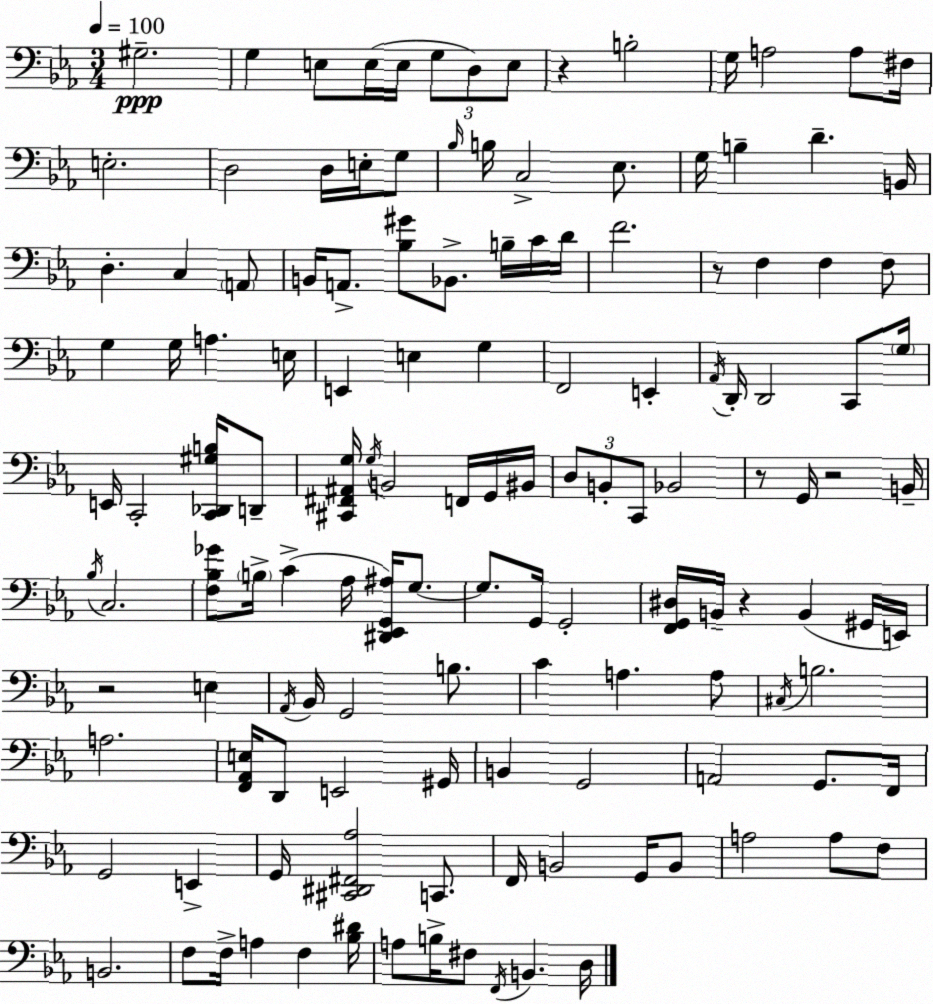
X:1
T:
M:3/4
L:1/8
Q:1/4=100
K:Cm clef=bass
!ppp!!tenuto!^G,6 | G,2 =E, (=E,/2 =E,/2 (3G, D,) =E, | z2 .=B,4 | G,/2 =A,4 =A, ^F,/2 |
.=E,6 | D,4 D,/2 .=E,/2 G, | {B,/2} =B,/2 !accent!C,4 E,3/2 | G,/2 !tenuto!=B,2 !tenuto!D3 =B,,/2 |
.D,3 C,2 =A,, | =B,,/2 !accent!=A,,3/2 [_B,^G] !accent!_B,,3/2 !tenuto!=B,/2 C/2 D/2 | F6 | z F,2 F,2 F, |
G,2 G,/2 =A,3 =E,/2 | =E,,2 =E,2 G,2 | F,,4 .=E,,2 | {/A,,/2} .D,,/2 D,,4 C,, G,/2 |
=E,,/2 .C,,4 [C,,_D,,^G,=B,]/2 !tenuto!=D,, | [^C,,^F,,^A,,G,]/2 {/G,/2} =B,,4 =F,,/2 G,,/2 ^B,,/2 | (3D, .=B,, C,, _B,,4 | z G,,/2 z4 !tenuto!=B,,/2 |
{/B,/2} C,6 | [F,B,_G] !accent!=B,/2 (!accent!C2 A,/2 [^D,,E,,=G,,^A,]/2) =G,3/2- | G,3/2 G,,/2 .G,,4 | [F,,G,,^D,]/2 !tenuto!=B,,/2 z2 (=B,,2 ^G,,/2 =E,,/2) |
z4 =E,2 | {/A,,/2} B,,/2 G,,4 =B,3/2 | C2 =A,3 =A, | {/^C,/2} =B,6 |
=A,6 | [F,,A,,=E,]/2 D,, =E,,4 ^G,,/2 | =B,,2 G,,4 | =A,,4 G,,3/2 F,,/2 |
G,,4 !accent!=E,,2 | G,,/2 [^C,,^D,,^F,,A,]4 =C,,3/2 | F,,/2 =B,,4 G,,/2 =B,, | =A,4 =A, F, |
=B,,6 | F, !accent!F,/2 =A,2 F,2 [B,^D]/2 | =A, !accent!=B,/2 ^F, {/=F,,/2} =B,,3 D,/2 |]